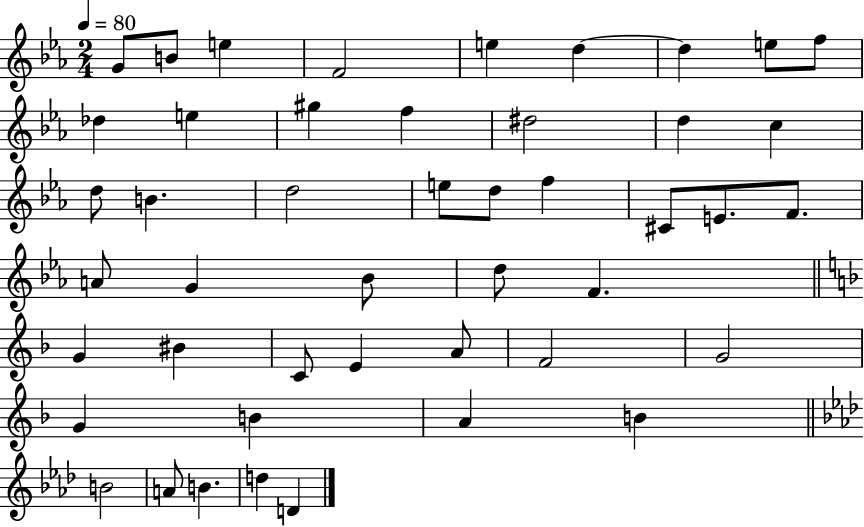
{
  \clef treble
  \numericTimeSignature
  \time 2/4
  \key ees \major
  \tempo 4 = 80
  g'8 b'8 e''4 | f'2 | e''4 d''4~ | d''4 e''8 f''8 | \break des''4 e''4 | gis''4 f''4 | dis''2 | d''4 c''4 | \break d''8 b'4. | d''2 | e''8 d''8 f''4 | cis'8 e'8. f'8. | \break a'8 g'4 bes'8 | d''8 f'4. | \bar "||" \break \key f \major g'4 bis'4 | c'8 e'4 a'8 | f'2 | g'2 | \break g'4 b'4 | a'4 b'4 | \bar "||" \break \key aes \major b'2 | a'8 b'4. | d''4 d'4 | \bar "|."
}